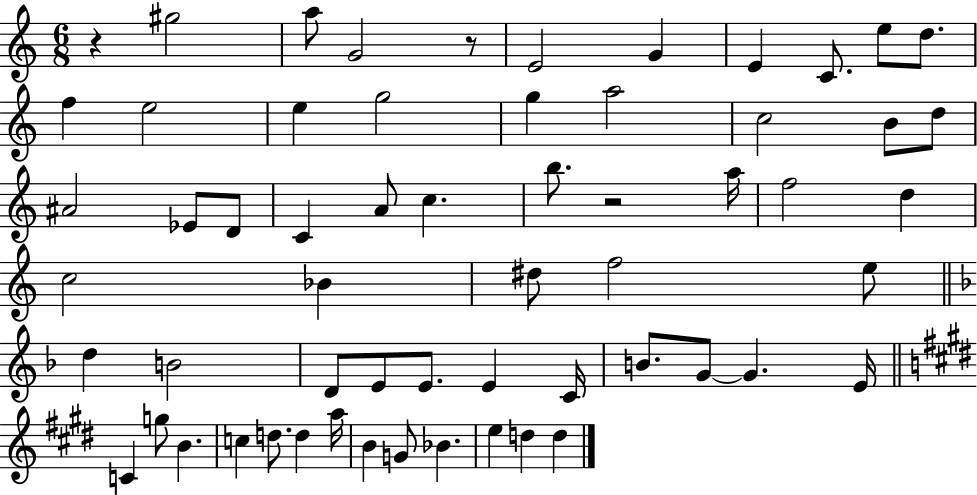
R/q G#5/h A5/e G4/h R/e E4/h G4/q E4/q C4/e. E5/e D5/e. F5/q E5/h E5/q G5/h G5/q A5/h C5/h B4/e D5/e A#4/h Eb4/e D4/e C4/q A4/e C5/q. B5/e. R/h A5/s F5/h D5/q C5/h Bb4/q D#5/e F5/h E5/e D5/q B4/h D4/e E4/e E4/e. E4/q C4/s B4/e. G4/e G4/q. E4/s C4/q G5/e B4/q. C5/q D5/e. D5/q A5/s B4/q G4/e Bb4/q. E5/q D5/q D5/q